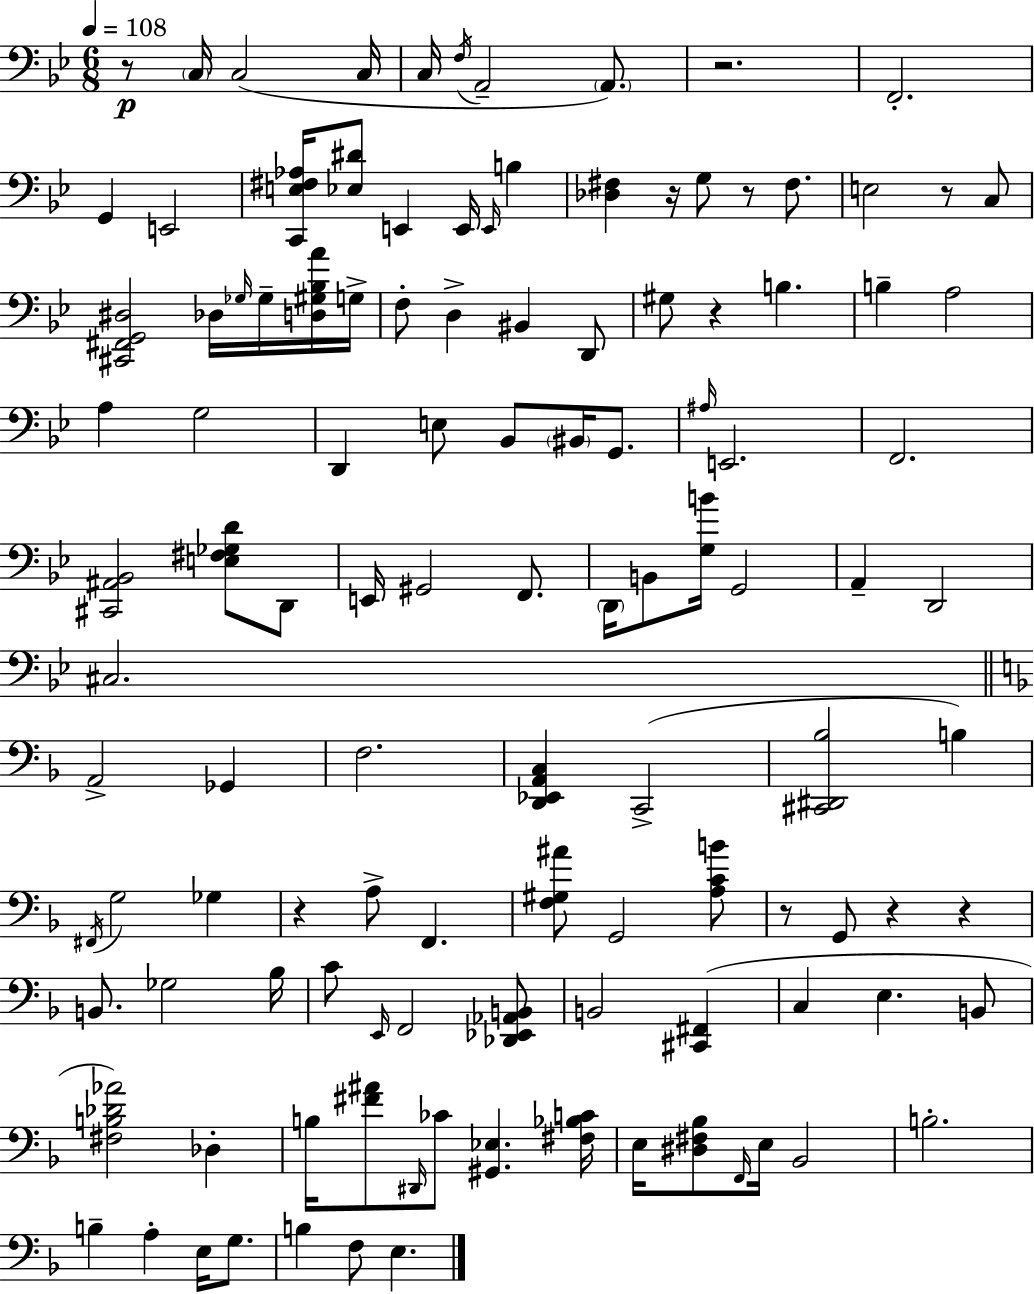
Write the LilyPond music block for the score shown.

{
  \clef bass
  \numericTimeSignature
  \time 6/8
  \key bes \major
  \tempo 4 = 108
  r8\p \parenthesize c16 c2( c16 | c16 \acciaccatura { f16 } a,2-- \parenthesize a,8.) | r2. | f,2.-. | \break g,4 e,2 | <c, e fis aes>16 <ees dis'>8 e,4 e,16 \grace { e,16 } b4 | <des fis>4 r16 g8 r8 fis8. | e2 r8 c8 | \break <cis, fis, g, dis>2 des16 \grace { ges16 } ges16-- <d gis bes a'>16 g16-> | f8-. d4-> bis,4 d,8 | gis8 r4 b4. | b4-- a2 | \break a4 g2 | d,4 e8 bes,8 \parenthesize bis,16 g,8. | \grace { ais16 } e,2. | f,2. | \break <cis, ais, bes,>2 <e fis ges d'>8 d,8 | e,16 gis,2 f,8. | \parenthesize d,16 b,8 <g b'>16 g,2 | a,4-- d,2 | \break cis2. | \bar "||" \break \key d \minor a,2-> ges,4 | f2. | <d, ees, a, c>4 c,2->( | <cis, dis, bes>2 b4) | \break \acciaccatura { fis,16 } g2 ges4 | r4 a8-> f,4. | <f gis ais'>8 g,2 <a c' b'>8 | r8 g,8 r4 r4 | \break b,8. ges2 bes16 | c'8 \grace { e,16 } f,2 <des, ees, aes, b,>8 | b,2 <cis, fis,>4( | c4 e4. b,8 | \break <fis b des' aes'>2) des4-. | b16 <fis' ais'>8 \grace { dis,16 } ces'8 <gis, ees>4. <fis bes c'>16 | e16 <dis fis bes>8 \grace { f,16 } e16 bes,2 | b2.-. | \break b4-- a4-. e16 g8. | b4 f8 e4. | \bar "|."
}